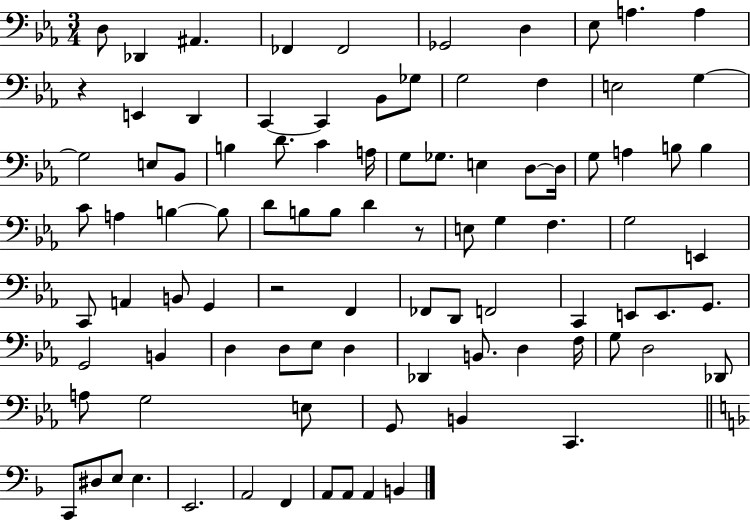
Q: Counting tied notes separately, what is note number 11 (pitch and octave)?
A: E2